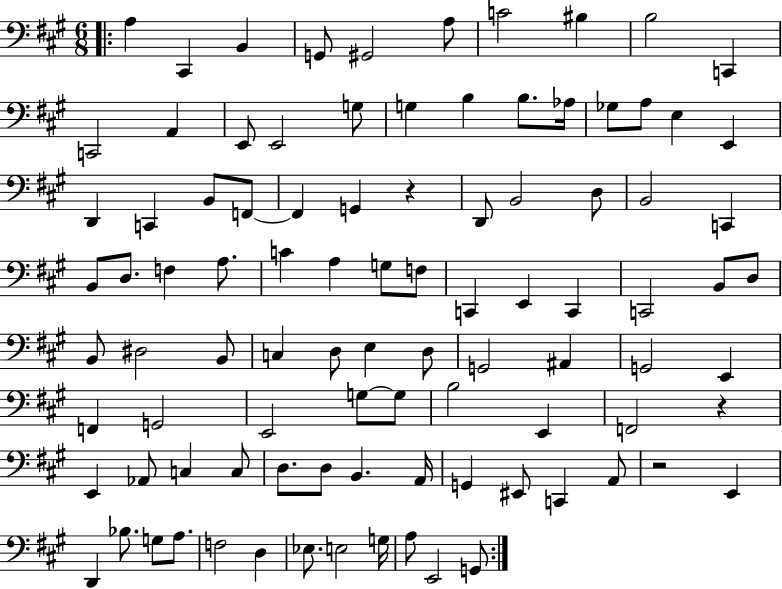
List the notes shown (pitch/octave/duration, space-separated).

A3/q C#2/q B2/q G2/e G#2/h A3/e C4/h B#3/q B3/h C2/q C2/h A2/q E2/e E2/h G3/e G3/q B3/q B3/e. Ab3/s Gb3/e A3/e E3/q E2/q D2/q C2/q B2/e F2/e F2/q G2/q R/q D2/e B2/h D3/e B2/h C2/q B2/e D3/e. F3/q A3/e. C4/q A3/q G3/e F3/e C2/q E2/q C2/q C2/h B2/e D3/e B2/e D#3/h B2/e C3/q D3/e E3/q D3/e G2/h A#2/q G2/h E2/q F2/q G2/h E2/h G3/e G3/e B3/h E2/q F2/h R/q E2/q Ab2/e C3/q C3/e D3/e. D3/e B2/q. A2/s G2/q E#2/e C2/q A2/e R/h E2/q D2/q Bb3/e. G3/e A3/e. F3/h D3/q Eb3/e. E3/h G3/s A3/e E2/h G2/e